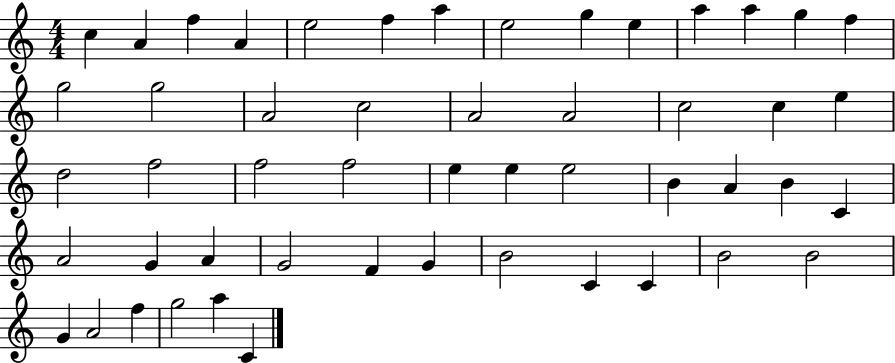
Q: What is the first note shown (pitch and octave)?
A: C5